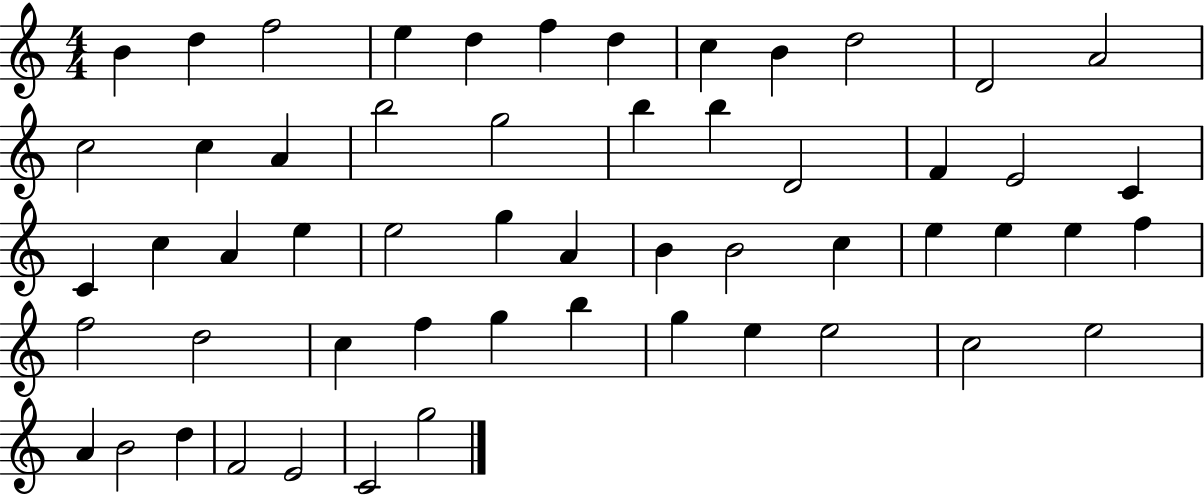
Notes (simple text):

B4/q D5/q F5/h E5/q D5/q F5/q D5/q C5/q B4/q D5/h D4/h A4/h C5/h C5/q A4/q B5/h G5/h B5/q B5/q D4/h F4/q E4/h C4/q C4/q C5/q A4/q E5/q E5/h G5/q A4/q B4/q B4/h C5/q E5/q E5/q E5/q F5/q F5/h D5/h C5/q F5/q G5/q B5/q G5/q E5/q E5/h C5/h E5/h A4/q B4/h D5/q F4/h E4/h C4/h G5/h